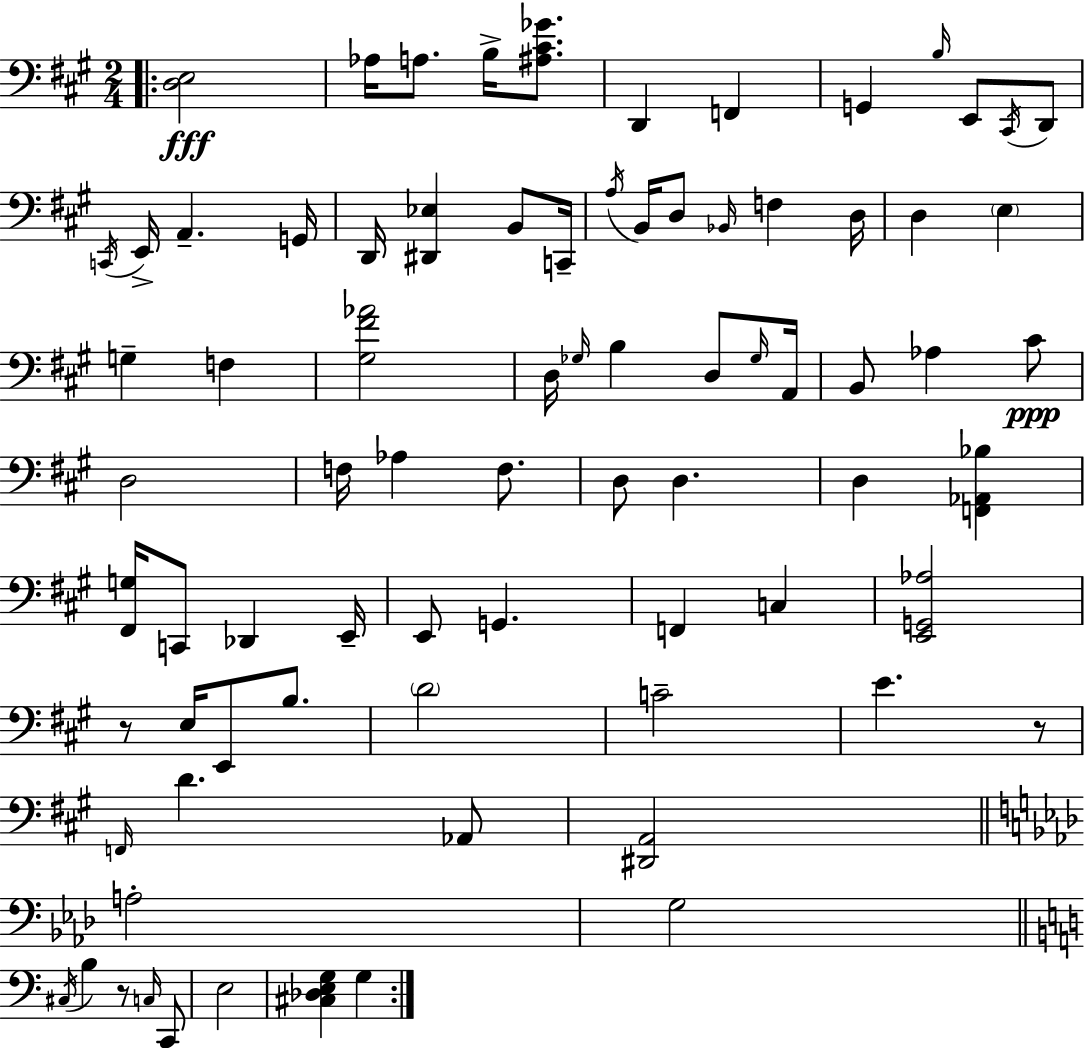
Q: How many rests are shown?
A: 3